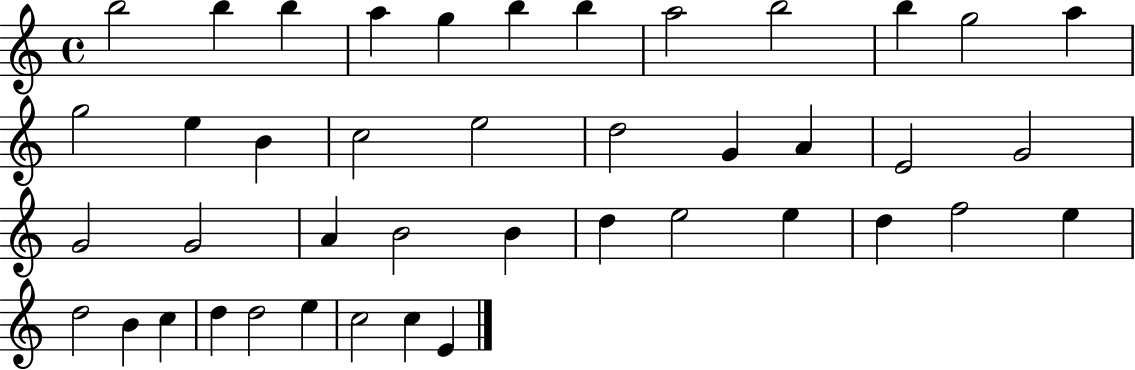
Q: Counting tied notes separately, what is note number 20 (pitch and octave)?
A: A4